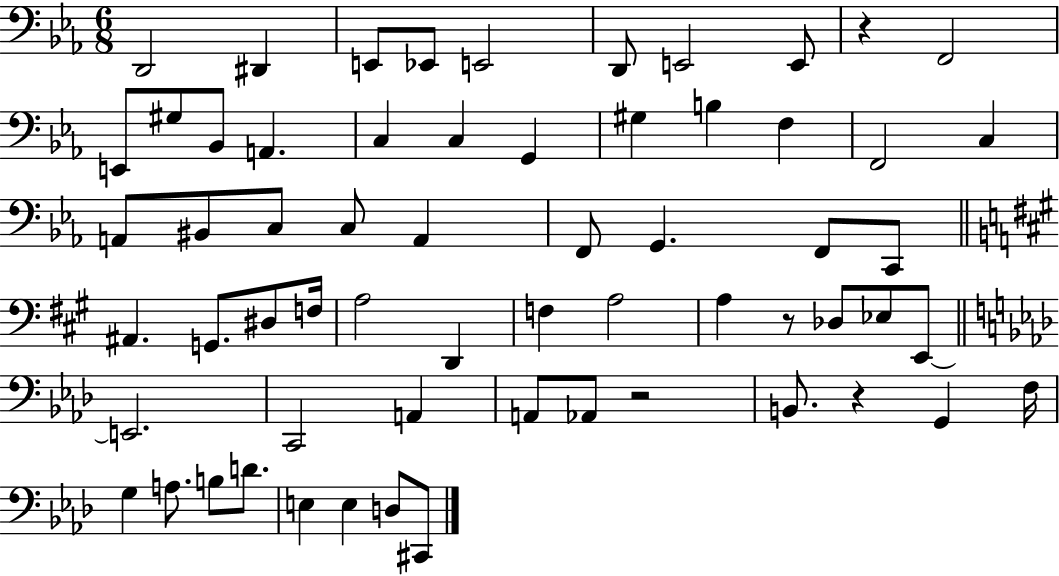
D2/h D#2/q E2/e Eb2/e E2/h D2/e E2/h E2/e R/q F2/h E2/e G#3/e Bb2/e A2/q. C3/q C3/q G2/q G#3/q B3/q F3/q F2/h C3/q A2/e B#2/e C3/e C3/e A2/q F2/e G2/q. F2/e C2/e A#2/q. G2/e. D#3/e F3/s A3/h D2/q F3/q A3/h A3/q R/e Db3/e Eb3/e E2/e E2/h. C2/h A2/q A2/e Ab2/e R/h B2/e. R/q G2/q F3/s G3/q A3/e. B3/e D4/e. E3/q E3/q D3/e C#2/e